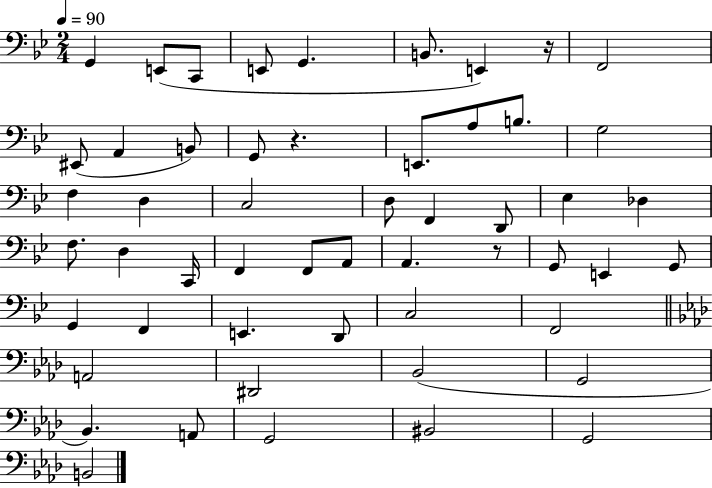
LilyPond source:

{
  \clef bass
  \numericTimeSignature
  \time 2/4
  \key bes \major
  \tempo 4 = 90
  g,4 e,8( c,8 | e,8 g,4. | b,8. e,4) r16 | f,2 | \break eis,8( a,4 b,8) | g,8 r4. | e,8. a8 b8. | g2 | \break f4 d4 | c2 | d8 f,4 d,8 | ees4 des4 | \break f8. d4 c,16 | f,4 f,8 a,8 | a,4. r8 | g,8 e,4 g,8 | \break g,4 f,4 | e,4. d,8 | c2 | f,2 | \break \bar "||" \break \key aes \major a,2 | dis,2 | bes,2( | g,2 | \break bes,4.) a,8 | g,2 | bis,2 | g,2 | \break b,2 | \bar "|."
}